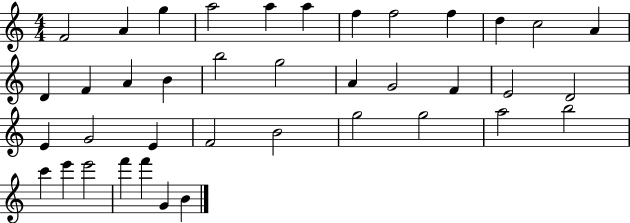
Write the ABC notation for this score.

X:1
T:
M:4/4
L:1/8
K:C
F4 A2 g2 | a4 a2 a2 | f2 f4 f2 | d2 c4 A2 |
D2 F2 A2 B2 | b4 g4 | A2 G4 F2 | E4 D4 |
E2 G4 E2 | F4 B4 | g4 g4 | a4 b4 |
c'2 e'2 e'4 | f'2 f'2 G2 B2 |]